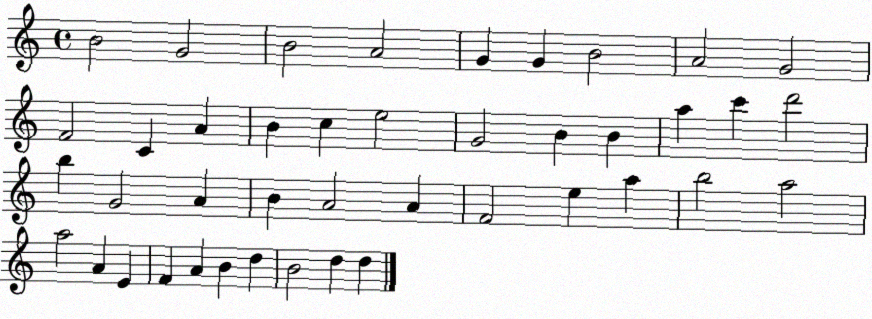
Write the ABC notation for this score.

X:1
T:
M:C
L:1/8
K:C
B4 G4 | B4 A4 | G2 G2 B4 | A4 G4 |
F4 C2 A2 | B2 c2 e4 | G4 B2 B2 | a2 c'2 d'4 |
b2 G4 A2 | B2 A4 A2 | F4 e2 a2 | b4 a4 |
a4 A2 E2 | F2 A2 B2 d2 | B4 d2 d2 |]